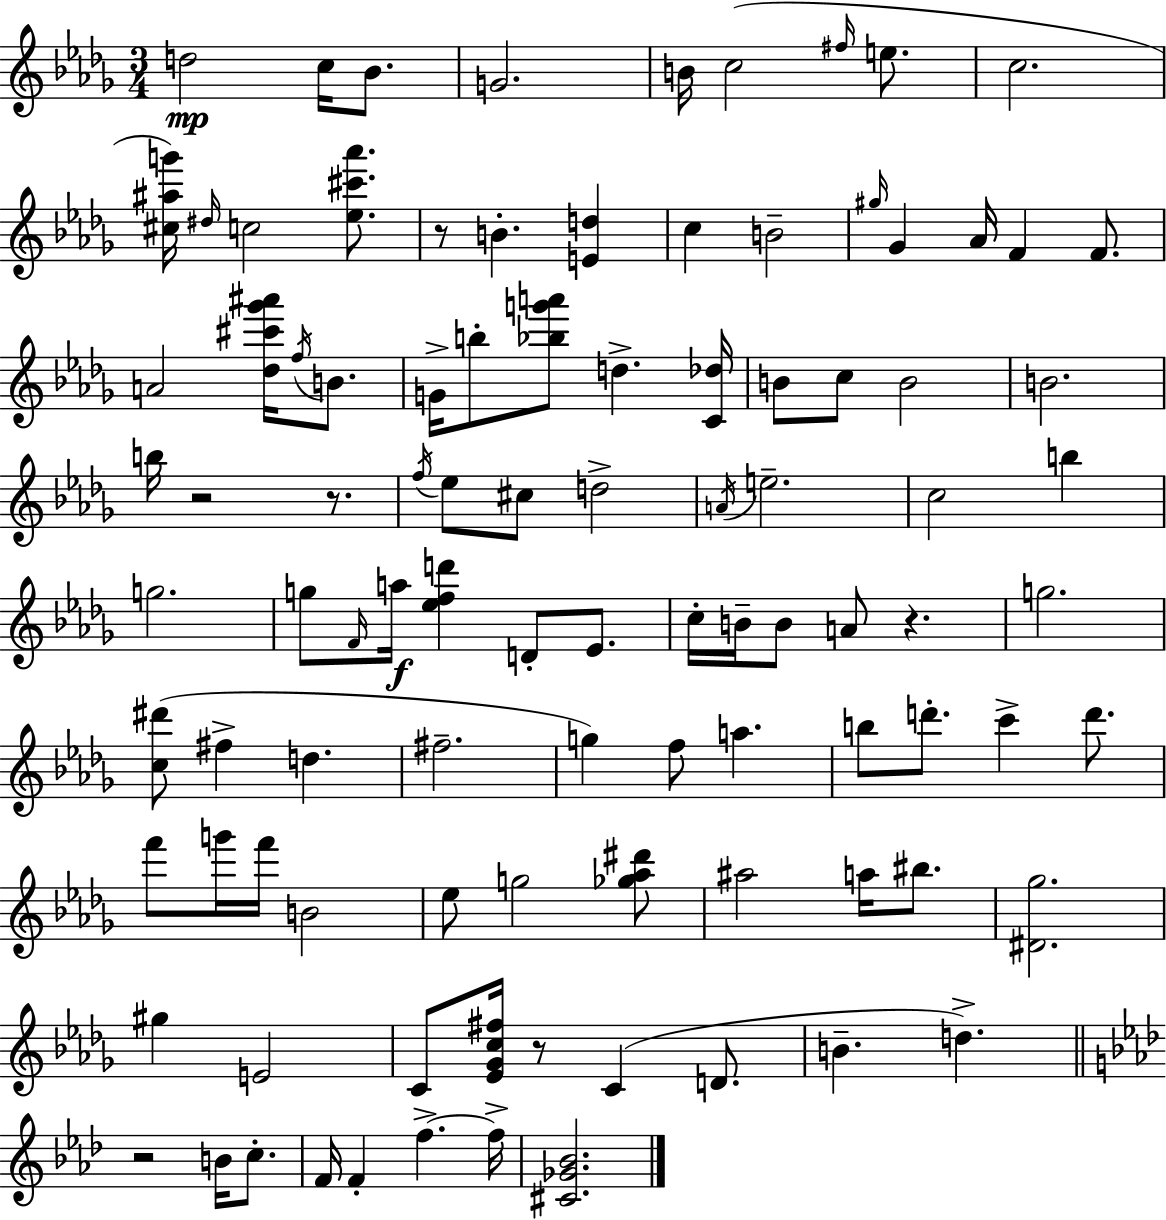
{
  \clef treble
  \numericTimeSignature
  \time 3/4
  \key bes \minor
  d''2\mp c''16 bes'8. | g'2. | b'16 c''2( \grace { fis''16 } e''8. | c''2. | \break <cis'' ais'' g'''>16) \grace { dis''16 } c''2 <ees'' cis''' aes'''>8. | r8 b'4.-. <e' d''>4 | c''4 b'2-- | \grace { gis''16 } ges'4 aes'16 f'4 f'8. | \break a'2 <des'' cis''' ges''' ais'''>16 \acciaccatura { f''16 } b'8. | g'16-> b''8-. <bes'' g''' a'''>8 d''4.-> <c' des''>16 | b'8 c''8 b'2 | b'2. | \break b''16 r2 r8. | \acciaccatura { f''16 } ees''8 cis''8 d''2-> | \acciaccatura { a'16 } e''2.-- | c''2 b''4 | \break g''2. | g''8 \grace { f'16 }\f a''16 <ees'' f'' d'''>4 d'8-. ees'8. | c''16-. b'16-- b'8 a'8 r4. | g''2. | \break <c'' dis'''>8( fis''4-> d''4. | fis''2.-- | g''4) f''8 a''4. | b''8 d'''8.-. c'''4-> d'''8. | \break f'''8 g'''16 f'''16 b'2 | ees''8 g''2 <ges'' aes'' dis'''>8 | ais''2 a''16 bis''8. | <dis' ges''>2. | \break gis''4 e'2 | c'8 <ees' ges' c'' fis''>16 r8 c'4( d'8. | b'4.-- d''4.->) | \bar "||" \break \key aes \major r2 b'16 c''8.-. | f'16 f'4-. f''4.->~ f''16-> | <cis' ges' bes'>2. | \bar "|."
}